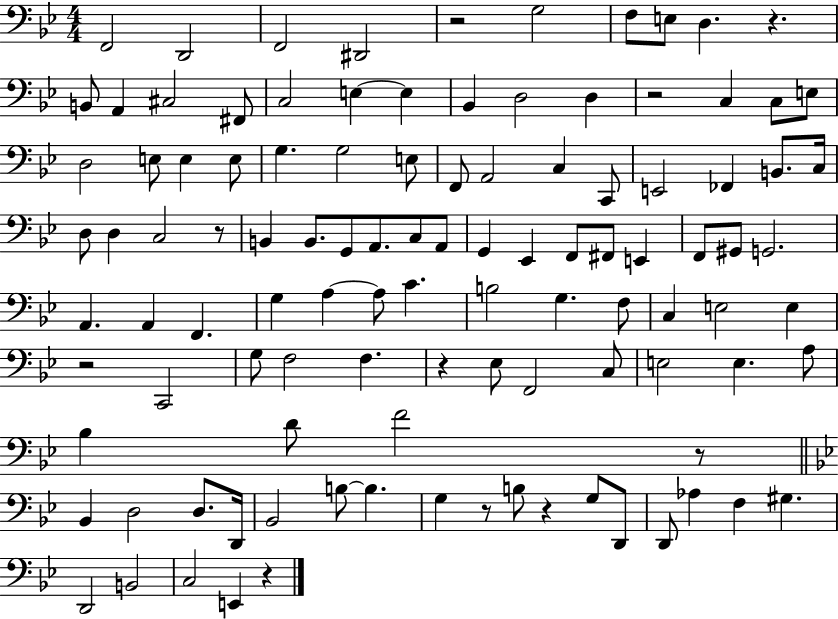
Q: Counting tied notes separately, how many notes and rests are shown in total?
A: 108